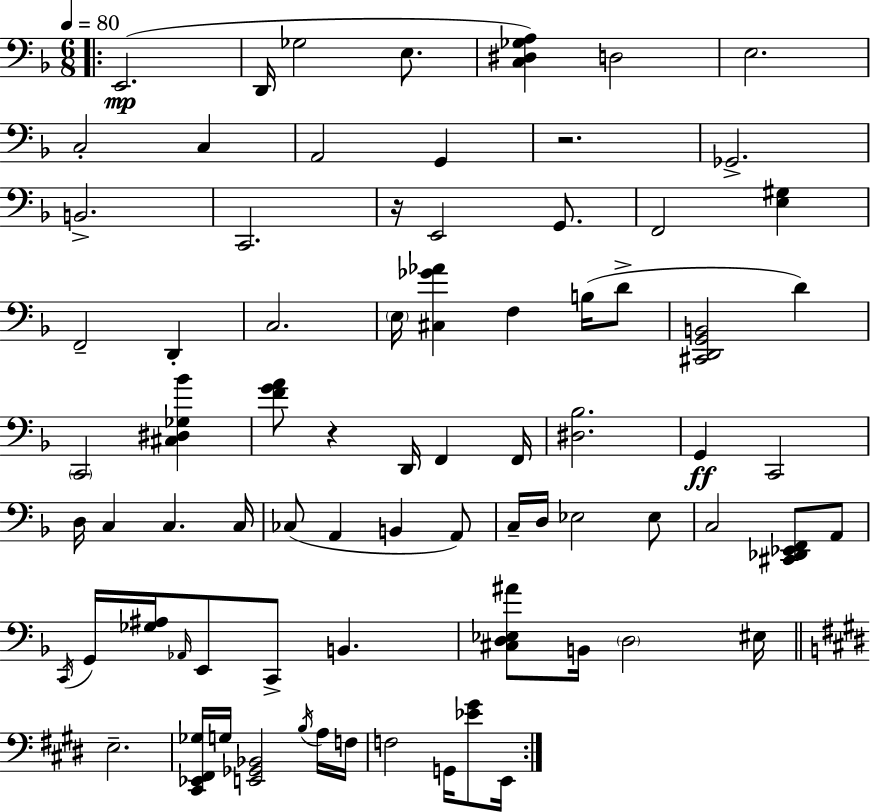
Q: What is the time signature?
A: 6/8